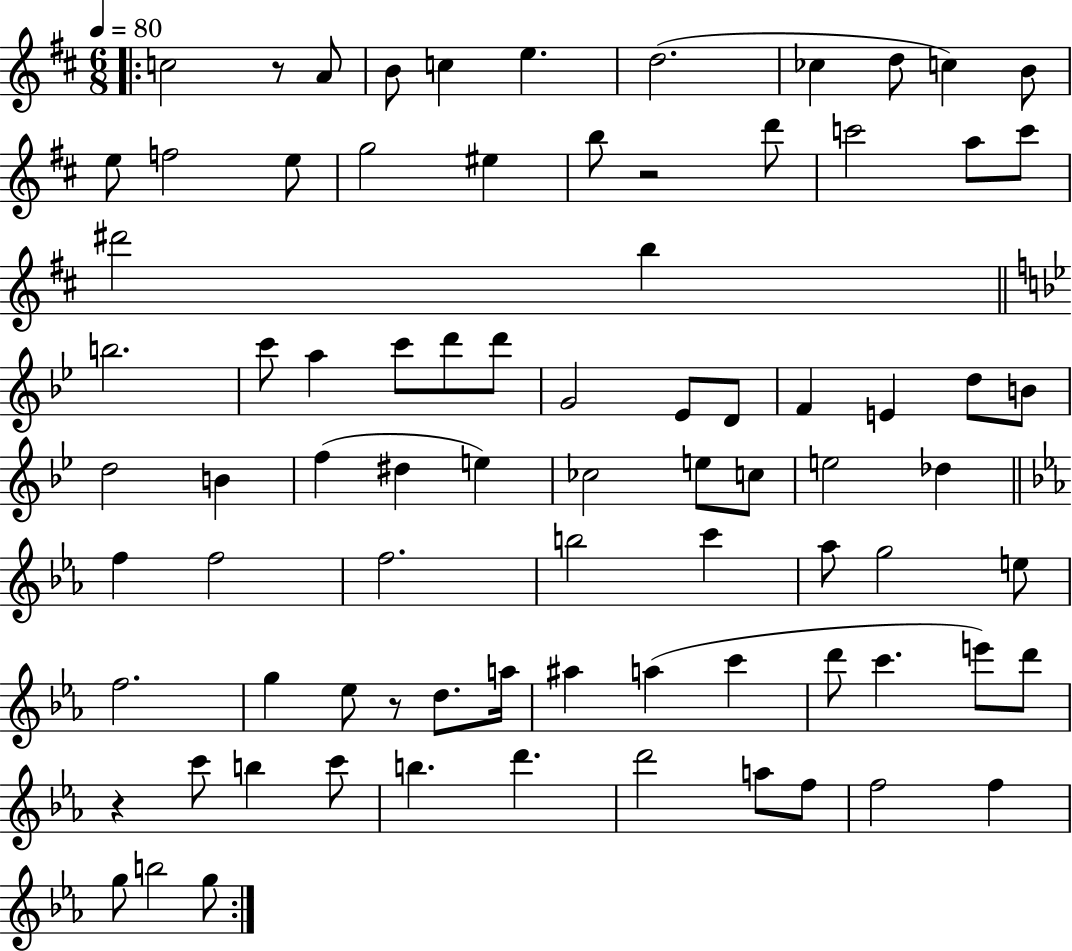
X:1
T:
M:6/8
L:1/8
Q:1/4=80
K:D
|: =c4 z A | B =c2 e3 | (d6 | _c2 d =c2) B |
e =f4 e | g4 ^e2 | b z4 d' | =c'4 a =c' |
^d'4 b2 ||
K:Gm
=b6 | c' a2 c' d' d' | G4 E D | F2 =E2 d =B |
d4 =B2 | (f2 ^d2 =e2) | _c4 =e =c | =e4 _d2 ||
K:Cm
f2 f4 | f6 | =b4 c'2 | a g4 =e |
f6 | g2 e z d3/2 =a/2 | ^a2 (=a2 c'2 | d' c'3 =e') d' |
z2 c' =b2 c' | =b3 d'3 | d'4 =a f | f4 f2 |
g =b4 g :|